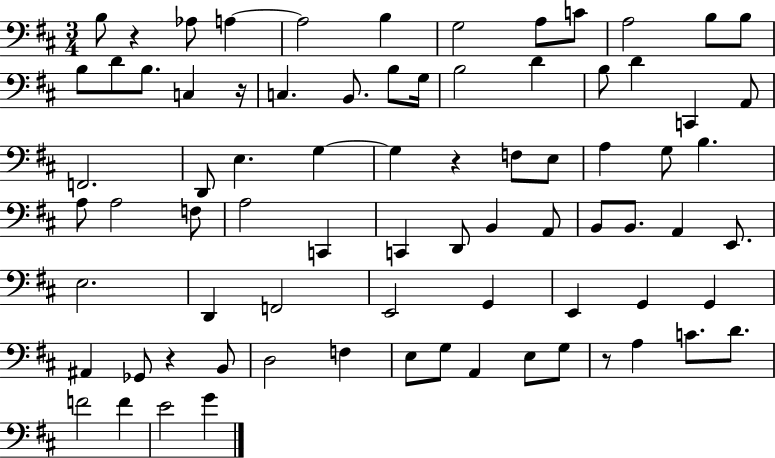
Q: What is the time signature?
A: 3/4